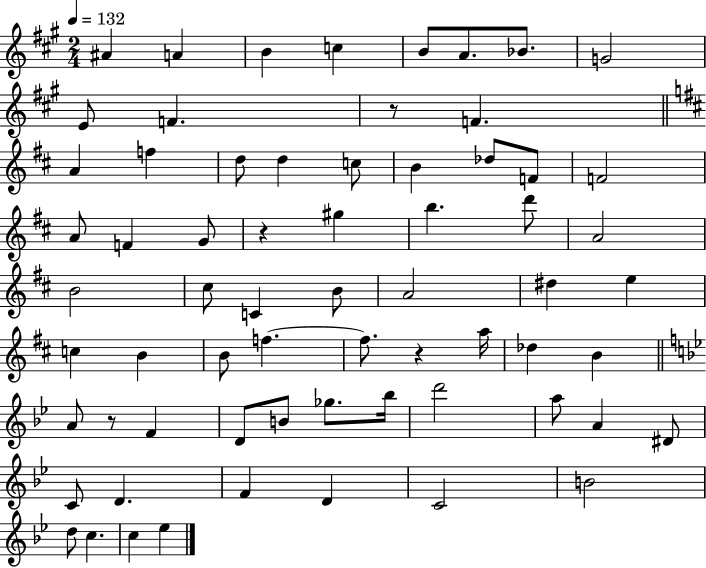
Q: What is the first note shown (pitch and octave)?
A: A#4